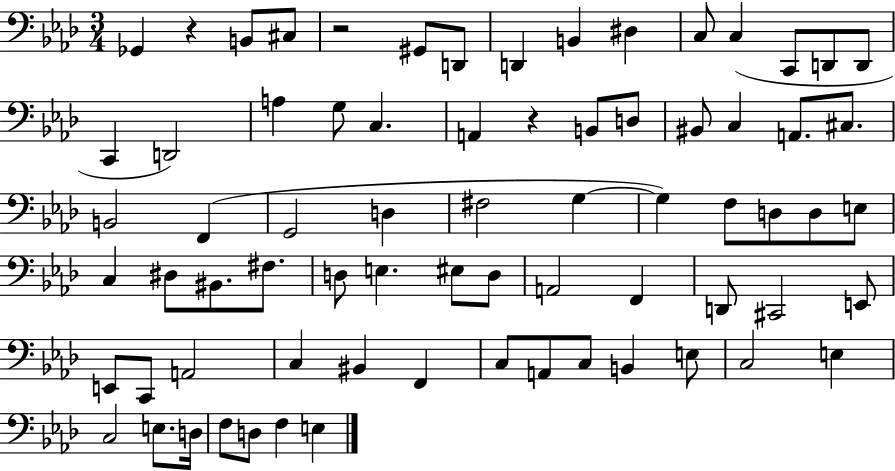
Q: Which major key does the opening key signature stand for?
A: Ab major